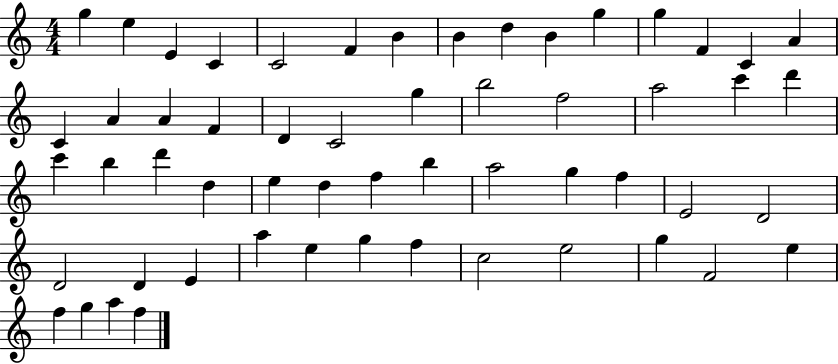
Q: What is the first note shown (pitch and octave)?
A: G5